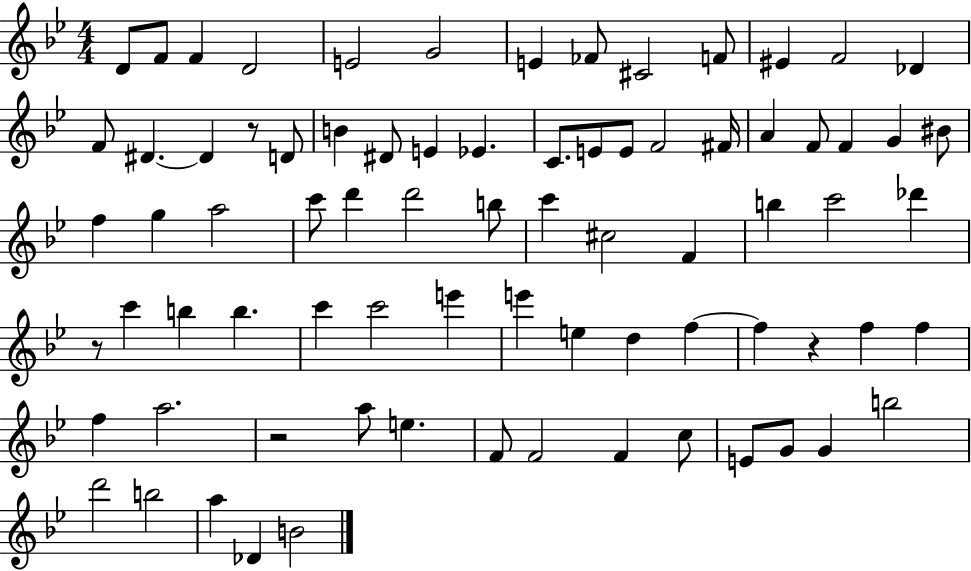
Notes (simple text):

D4/e F4/e F4/q D4/h E4/h G4/h E4/q Fb4/e C#4/h F4/e E#4/q F4/h Db4/q F4/e D#4/q. D#4/q R/e D4/e B4/q D#4/e E4/q Eb4/q. C4/e. E4/e E4/e F4/h F#4/s A4/q F4/e F4/q G4/q B#4/e F5/q G5/q A5/h C6/e D6/q D6/h B5/e C6/q C#5/h F4/q B5/q C6/h Db6/q R/e C6/q B5/q B5/q. C6/q C6/h E6/q E6/q E5/q D5/q F5/q F5/q R/q F5/q F5/q F5/q A5/h. R/h A5/e E5/q. F4/e F4/h F4/q C5/e E4/e G4/e G4/q B5/h D6/h B5/h A5/q Db4/q B4/h